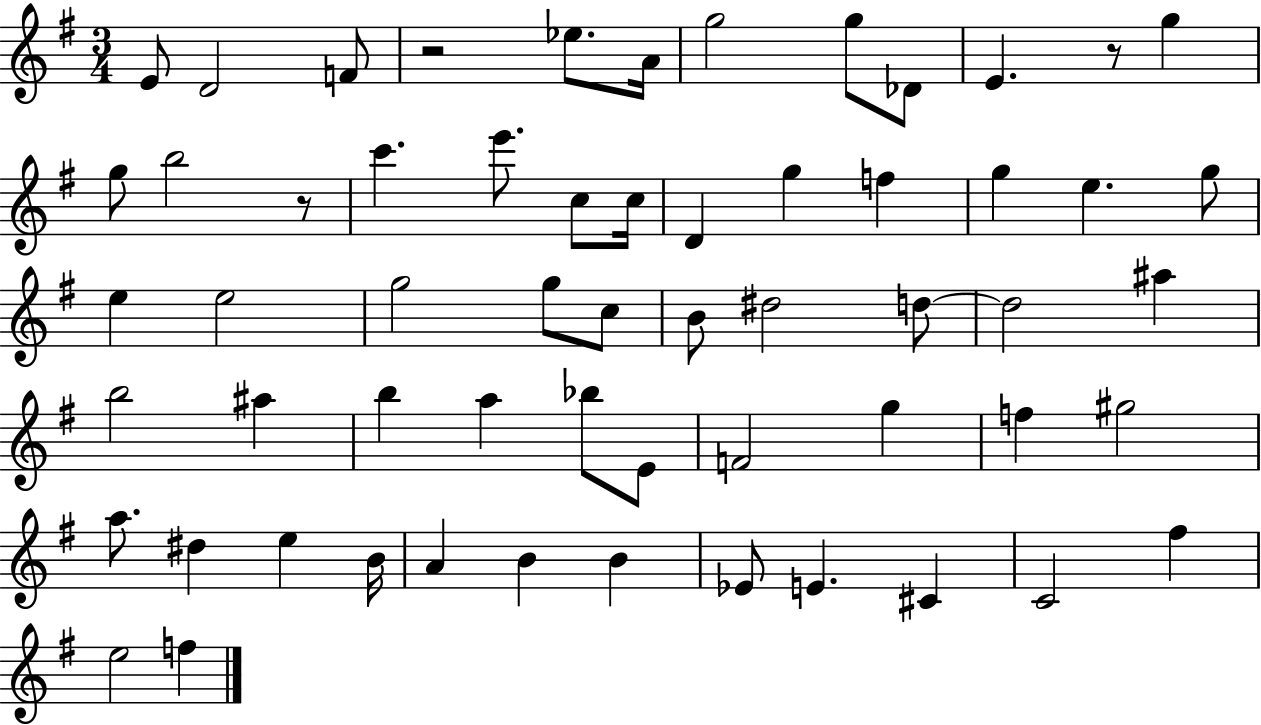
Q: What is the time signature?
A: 3/4